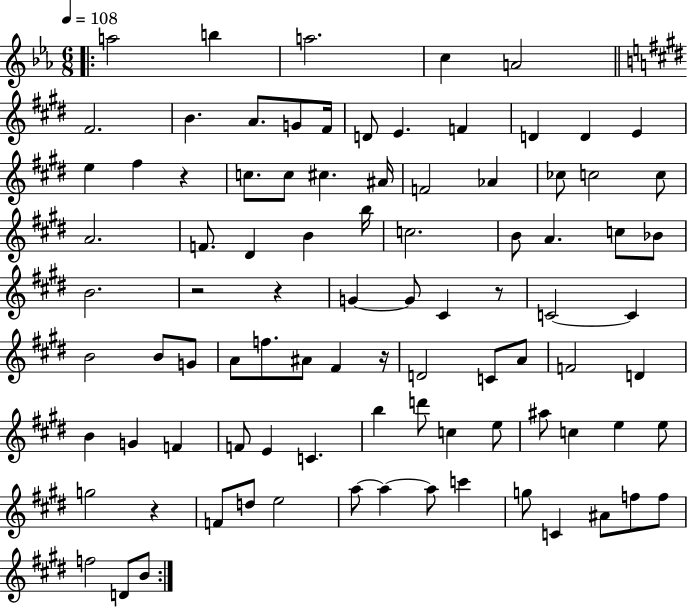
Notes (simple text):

A5/h B5/q A5/h. C5/q A4/h F#4/h. B4/q. A4/e. G4/e F#4/s D4/e E4/q. F4/q D4/q D4/q E4/q E5/q F#5/q R/q C5/e. C5/e C#5/q. A#4/s F4/h Ab4/q Cb5/e C5/h C5/e A4/h. F4/e. D#4/q B4/q B5/s C5/h. B4/e A4/q. C5/e Bb4/e B4/h. R/h R/q G4/q G4/e C#4/q R/e C4/h C4/q B4/h B4/e G4/e A4/e F5/e. A#4/e F#4/q R/s D4/h C4/e A4/e F4/h D4/q B4/q G4/q F4/q F4/e E4/q C4/q. B5/q D6/e C5/q E5/e A#5/e C5/q E5/q E5/e G5/h R/q F4/e D5/e E5/h A5/e A5/q A5/e C6/q G5/e C4/q A#4/e F5/e F5/e F5/h D4/e B4/e